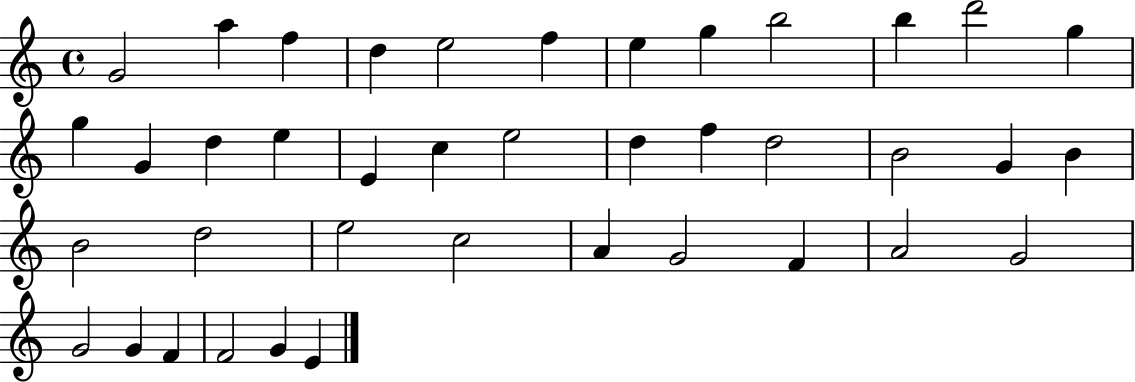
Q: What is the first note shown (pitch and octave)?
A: G4